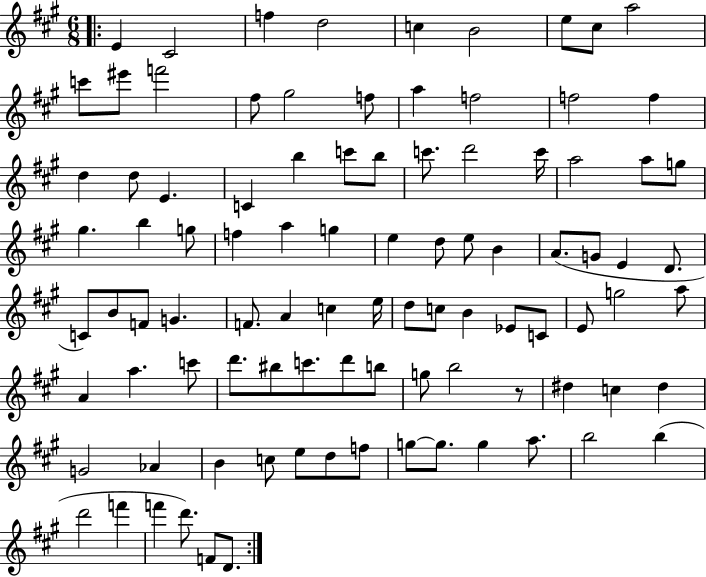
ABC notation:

X:1
T:
M:6/8
L:1/8
K:A
|: E2 C4 | =f2 d4 | =c2 B4 | e c a4 |
=c' ^e' =f'4 | f g4 =f | a2 =f4 | =f4 =f2 |
d2 d E3 | =C2 b2 =c' b | =c'3/2 d'4 =c'/2 | a4 a =g |
g3 b2 =g | =f2 a2 =g2 | e2 d e B2 | (A3/2 =G E2 D3/2 |
=C) B =F =G3 | =F3/2 A2 =c2 e/2 | d =c B2 _E =C | E =g4 a |
A2 a3 =c' | d'3/2 ^b =c'3/2 d' =b | =g b4 z | ^d2 =c2 ^d2 |
=G4 _A2 | B2 =c e d =f | =g- =g3/2 =g2 a3/2 | b4 (b2 |
d'4 =f'2 | =f'2 d'3/2) =F D3/2 :|